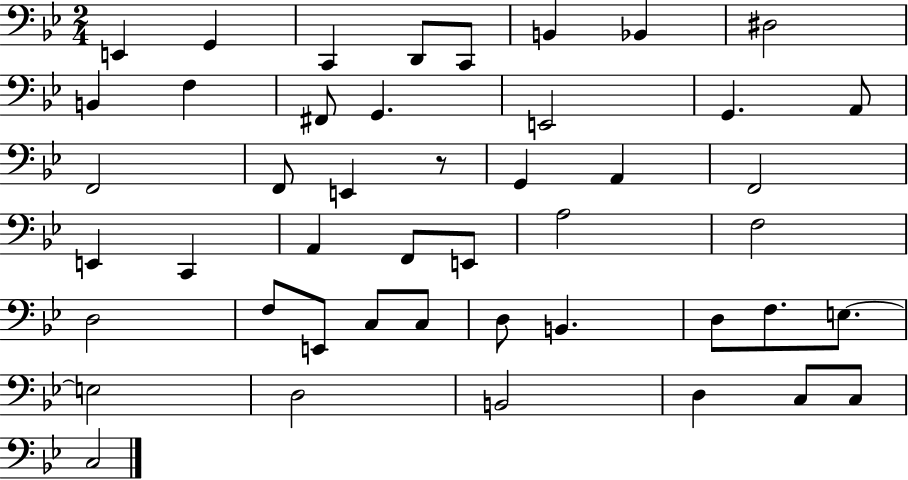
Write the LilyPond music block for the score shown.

{
  \clef bass
  \numericTimeSignature
  \time 2/4
  \key bes \major
  e,4 g,4 | c,4 d,8 c,8 | b,4 bes,4 | dis2 | \break b,4 f4 | fis,8 g,4. | e,2 | g,4. a,8 | \break f,2 | f,8 e,4 r8 | g,4 a,4 | f,2 | \break e,4 c,4 | a,4 f,8 e,8 | a2 | f2 | \break d2 | f8 e,8 c8 c8 | d8 b,4. | d8 f8. e8.~ | \break e2 | d2 | b,2 | d4 c8 c8 | \break c2 | \bar "|."
}